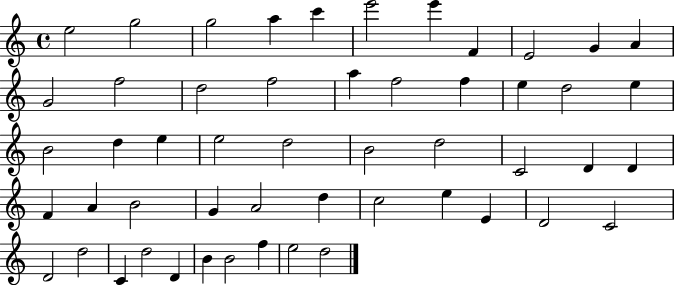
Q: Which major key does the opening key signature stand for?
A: C major